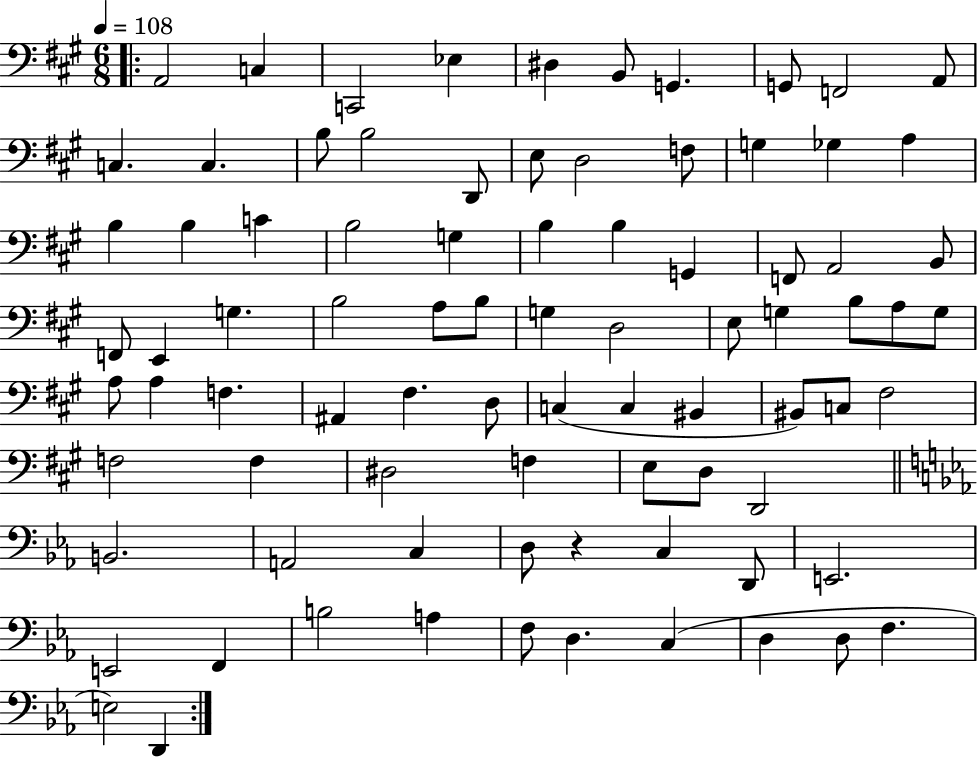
X:1
T:
M:6/8
L:1/8
Q:1/4=108
K:A clef=bass
|: A,,4 =C,2 | =C,,4 _E,2 | ^D,2 B,, =G,,3 | =G,, =F,,4 A,, |
=C,3 =C,3 | B, B,4 D,, | E, D,4 =F, | =G,2 _G,2 A,2 |
B,2 B,2 =C2 | B,4 =G,2 | B,2 B,2 =G,,2 | =F,, A,,4 B,, |
=F,, E,,2 =G,3 | B,4 A, B, | =G,2 D,4 | E, =G,2 B, A, =G, |
A, A,2 =F,3 | ^A,,2 F,3 D, | (=C,2 =C,2 ^B,,2 | ^B,,) =C, F,4 |
=F,4 =F,2 | ^D,4 =F,2 | E, D, D,,4 ||
K:Cm clef=bass
=B,,6 | =A,,4 C,2 | D, z2 C,2 D,, | =E,,6 |
=E,,4 F,,2 | =B,4 =A,2 | F, D,3 (C,2 | D,2 D, F,3 |
=E,4) D,,2 :|